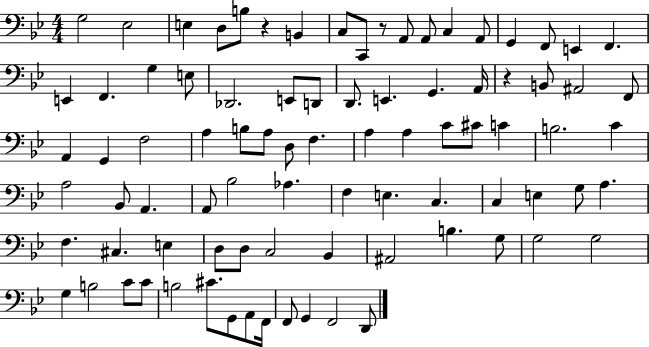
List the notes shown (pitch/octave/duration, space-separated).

G3/h Eb3/h E3/q D3/e B3/e R/q B2/q C3/e C2/e R/e A2/e A2/e C3/q A2/e G2/q F2/e E2/q F2/q. E2/q F2/q. G3/q E3/e Db2/h. E2/e D2/e D2/e. E2/q. G2/q. A2/s R/q B2/e A#2/h F2/e A2/q G2/q F3/h A3/q B3/e A3/e D3/e F3/q. A3/q A3/q C4/e C#4/e C4/q B3/h. C4/q A3/h Bb2/e A2/q. A2/e Bb3/h Ab3/q. F3/q E3/q. C3/q. C3/q E3/q G3/e A3/q. F3/q. C#3/q. E3/q D3/e D3/e C3/h Bb2/q A#2/h B3/q. G3/e G3/h G3/h G3/q B3/h C4/e C4/e B3/h C#4/e. G2/e A2/e F2/s F2/e G2/q F2/h D2/e